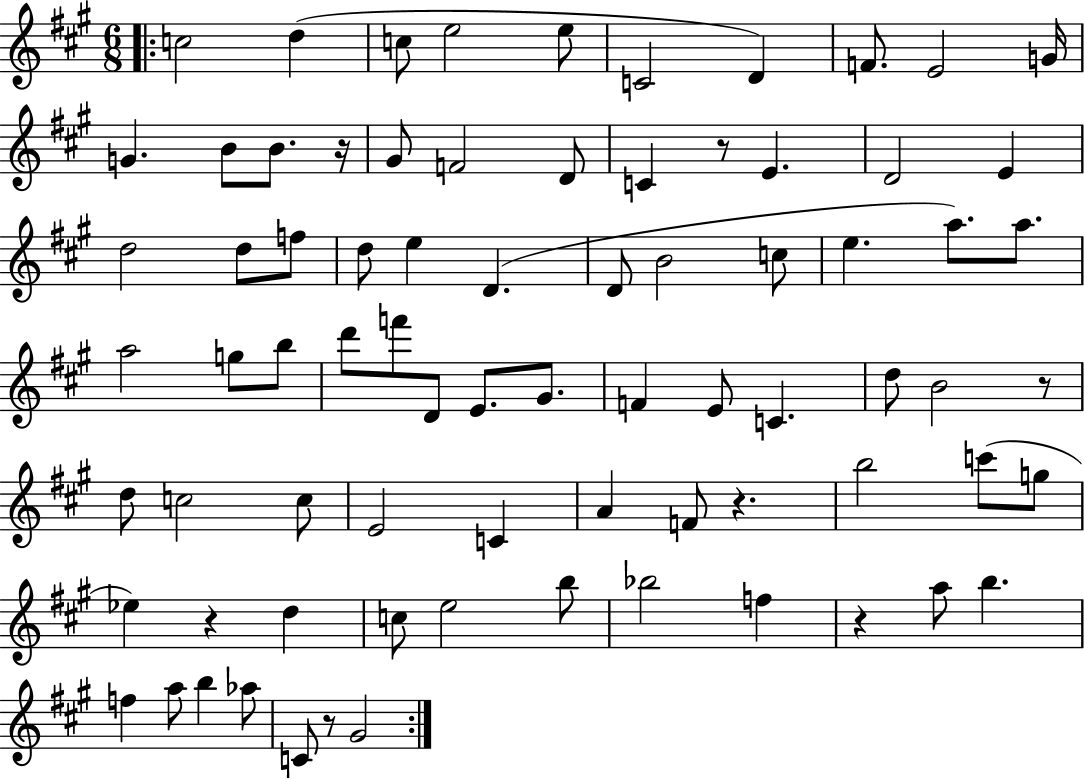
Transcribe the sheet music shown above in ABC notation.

X:1
T:
M:6/8
L:1/8
K:A
|: =c4 (d2 | =c e4 e | =C4 D2) | =F3/2 E4 =G/2 |
=G3 B B3/2 z/2 | G =F4 D | =C2 z E3 | D4 E2 |
d4 d =f | d e2 (D3 | D B4 =c | e3 a3/2) a3/2 |
a4 =g b | d' =f' D E3/2 G3/2 | =F2 E =C3 | d B4 z |
d =c4 =c | E4 =C2 | A2 =F z3 | b4 (=c' =g |
_e2) z2 d2 | =c e4 b | _b4 =f2 | z2 a b3 |
=f2 a b2 _a | =C z G4 :|